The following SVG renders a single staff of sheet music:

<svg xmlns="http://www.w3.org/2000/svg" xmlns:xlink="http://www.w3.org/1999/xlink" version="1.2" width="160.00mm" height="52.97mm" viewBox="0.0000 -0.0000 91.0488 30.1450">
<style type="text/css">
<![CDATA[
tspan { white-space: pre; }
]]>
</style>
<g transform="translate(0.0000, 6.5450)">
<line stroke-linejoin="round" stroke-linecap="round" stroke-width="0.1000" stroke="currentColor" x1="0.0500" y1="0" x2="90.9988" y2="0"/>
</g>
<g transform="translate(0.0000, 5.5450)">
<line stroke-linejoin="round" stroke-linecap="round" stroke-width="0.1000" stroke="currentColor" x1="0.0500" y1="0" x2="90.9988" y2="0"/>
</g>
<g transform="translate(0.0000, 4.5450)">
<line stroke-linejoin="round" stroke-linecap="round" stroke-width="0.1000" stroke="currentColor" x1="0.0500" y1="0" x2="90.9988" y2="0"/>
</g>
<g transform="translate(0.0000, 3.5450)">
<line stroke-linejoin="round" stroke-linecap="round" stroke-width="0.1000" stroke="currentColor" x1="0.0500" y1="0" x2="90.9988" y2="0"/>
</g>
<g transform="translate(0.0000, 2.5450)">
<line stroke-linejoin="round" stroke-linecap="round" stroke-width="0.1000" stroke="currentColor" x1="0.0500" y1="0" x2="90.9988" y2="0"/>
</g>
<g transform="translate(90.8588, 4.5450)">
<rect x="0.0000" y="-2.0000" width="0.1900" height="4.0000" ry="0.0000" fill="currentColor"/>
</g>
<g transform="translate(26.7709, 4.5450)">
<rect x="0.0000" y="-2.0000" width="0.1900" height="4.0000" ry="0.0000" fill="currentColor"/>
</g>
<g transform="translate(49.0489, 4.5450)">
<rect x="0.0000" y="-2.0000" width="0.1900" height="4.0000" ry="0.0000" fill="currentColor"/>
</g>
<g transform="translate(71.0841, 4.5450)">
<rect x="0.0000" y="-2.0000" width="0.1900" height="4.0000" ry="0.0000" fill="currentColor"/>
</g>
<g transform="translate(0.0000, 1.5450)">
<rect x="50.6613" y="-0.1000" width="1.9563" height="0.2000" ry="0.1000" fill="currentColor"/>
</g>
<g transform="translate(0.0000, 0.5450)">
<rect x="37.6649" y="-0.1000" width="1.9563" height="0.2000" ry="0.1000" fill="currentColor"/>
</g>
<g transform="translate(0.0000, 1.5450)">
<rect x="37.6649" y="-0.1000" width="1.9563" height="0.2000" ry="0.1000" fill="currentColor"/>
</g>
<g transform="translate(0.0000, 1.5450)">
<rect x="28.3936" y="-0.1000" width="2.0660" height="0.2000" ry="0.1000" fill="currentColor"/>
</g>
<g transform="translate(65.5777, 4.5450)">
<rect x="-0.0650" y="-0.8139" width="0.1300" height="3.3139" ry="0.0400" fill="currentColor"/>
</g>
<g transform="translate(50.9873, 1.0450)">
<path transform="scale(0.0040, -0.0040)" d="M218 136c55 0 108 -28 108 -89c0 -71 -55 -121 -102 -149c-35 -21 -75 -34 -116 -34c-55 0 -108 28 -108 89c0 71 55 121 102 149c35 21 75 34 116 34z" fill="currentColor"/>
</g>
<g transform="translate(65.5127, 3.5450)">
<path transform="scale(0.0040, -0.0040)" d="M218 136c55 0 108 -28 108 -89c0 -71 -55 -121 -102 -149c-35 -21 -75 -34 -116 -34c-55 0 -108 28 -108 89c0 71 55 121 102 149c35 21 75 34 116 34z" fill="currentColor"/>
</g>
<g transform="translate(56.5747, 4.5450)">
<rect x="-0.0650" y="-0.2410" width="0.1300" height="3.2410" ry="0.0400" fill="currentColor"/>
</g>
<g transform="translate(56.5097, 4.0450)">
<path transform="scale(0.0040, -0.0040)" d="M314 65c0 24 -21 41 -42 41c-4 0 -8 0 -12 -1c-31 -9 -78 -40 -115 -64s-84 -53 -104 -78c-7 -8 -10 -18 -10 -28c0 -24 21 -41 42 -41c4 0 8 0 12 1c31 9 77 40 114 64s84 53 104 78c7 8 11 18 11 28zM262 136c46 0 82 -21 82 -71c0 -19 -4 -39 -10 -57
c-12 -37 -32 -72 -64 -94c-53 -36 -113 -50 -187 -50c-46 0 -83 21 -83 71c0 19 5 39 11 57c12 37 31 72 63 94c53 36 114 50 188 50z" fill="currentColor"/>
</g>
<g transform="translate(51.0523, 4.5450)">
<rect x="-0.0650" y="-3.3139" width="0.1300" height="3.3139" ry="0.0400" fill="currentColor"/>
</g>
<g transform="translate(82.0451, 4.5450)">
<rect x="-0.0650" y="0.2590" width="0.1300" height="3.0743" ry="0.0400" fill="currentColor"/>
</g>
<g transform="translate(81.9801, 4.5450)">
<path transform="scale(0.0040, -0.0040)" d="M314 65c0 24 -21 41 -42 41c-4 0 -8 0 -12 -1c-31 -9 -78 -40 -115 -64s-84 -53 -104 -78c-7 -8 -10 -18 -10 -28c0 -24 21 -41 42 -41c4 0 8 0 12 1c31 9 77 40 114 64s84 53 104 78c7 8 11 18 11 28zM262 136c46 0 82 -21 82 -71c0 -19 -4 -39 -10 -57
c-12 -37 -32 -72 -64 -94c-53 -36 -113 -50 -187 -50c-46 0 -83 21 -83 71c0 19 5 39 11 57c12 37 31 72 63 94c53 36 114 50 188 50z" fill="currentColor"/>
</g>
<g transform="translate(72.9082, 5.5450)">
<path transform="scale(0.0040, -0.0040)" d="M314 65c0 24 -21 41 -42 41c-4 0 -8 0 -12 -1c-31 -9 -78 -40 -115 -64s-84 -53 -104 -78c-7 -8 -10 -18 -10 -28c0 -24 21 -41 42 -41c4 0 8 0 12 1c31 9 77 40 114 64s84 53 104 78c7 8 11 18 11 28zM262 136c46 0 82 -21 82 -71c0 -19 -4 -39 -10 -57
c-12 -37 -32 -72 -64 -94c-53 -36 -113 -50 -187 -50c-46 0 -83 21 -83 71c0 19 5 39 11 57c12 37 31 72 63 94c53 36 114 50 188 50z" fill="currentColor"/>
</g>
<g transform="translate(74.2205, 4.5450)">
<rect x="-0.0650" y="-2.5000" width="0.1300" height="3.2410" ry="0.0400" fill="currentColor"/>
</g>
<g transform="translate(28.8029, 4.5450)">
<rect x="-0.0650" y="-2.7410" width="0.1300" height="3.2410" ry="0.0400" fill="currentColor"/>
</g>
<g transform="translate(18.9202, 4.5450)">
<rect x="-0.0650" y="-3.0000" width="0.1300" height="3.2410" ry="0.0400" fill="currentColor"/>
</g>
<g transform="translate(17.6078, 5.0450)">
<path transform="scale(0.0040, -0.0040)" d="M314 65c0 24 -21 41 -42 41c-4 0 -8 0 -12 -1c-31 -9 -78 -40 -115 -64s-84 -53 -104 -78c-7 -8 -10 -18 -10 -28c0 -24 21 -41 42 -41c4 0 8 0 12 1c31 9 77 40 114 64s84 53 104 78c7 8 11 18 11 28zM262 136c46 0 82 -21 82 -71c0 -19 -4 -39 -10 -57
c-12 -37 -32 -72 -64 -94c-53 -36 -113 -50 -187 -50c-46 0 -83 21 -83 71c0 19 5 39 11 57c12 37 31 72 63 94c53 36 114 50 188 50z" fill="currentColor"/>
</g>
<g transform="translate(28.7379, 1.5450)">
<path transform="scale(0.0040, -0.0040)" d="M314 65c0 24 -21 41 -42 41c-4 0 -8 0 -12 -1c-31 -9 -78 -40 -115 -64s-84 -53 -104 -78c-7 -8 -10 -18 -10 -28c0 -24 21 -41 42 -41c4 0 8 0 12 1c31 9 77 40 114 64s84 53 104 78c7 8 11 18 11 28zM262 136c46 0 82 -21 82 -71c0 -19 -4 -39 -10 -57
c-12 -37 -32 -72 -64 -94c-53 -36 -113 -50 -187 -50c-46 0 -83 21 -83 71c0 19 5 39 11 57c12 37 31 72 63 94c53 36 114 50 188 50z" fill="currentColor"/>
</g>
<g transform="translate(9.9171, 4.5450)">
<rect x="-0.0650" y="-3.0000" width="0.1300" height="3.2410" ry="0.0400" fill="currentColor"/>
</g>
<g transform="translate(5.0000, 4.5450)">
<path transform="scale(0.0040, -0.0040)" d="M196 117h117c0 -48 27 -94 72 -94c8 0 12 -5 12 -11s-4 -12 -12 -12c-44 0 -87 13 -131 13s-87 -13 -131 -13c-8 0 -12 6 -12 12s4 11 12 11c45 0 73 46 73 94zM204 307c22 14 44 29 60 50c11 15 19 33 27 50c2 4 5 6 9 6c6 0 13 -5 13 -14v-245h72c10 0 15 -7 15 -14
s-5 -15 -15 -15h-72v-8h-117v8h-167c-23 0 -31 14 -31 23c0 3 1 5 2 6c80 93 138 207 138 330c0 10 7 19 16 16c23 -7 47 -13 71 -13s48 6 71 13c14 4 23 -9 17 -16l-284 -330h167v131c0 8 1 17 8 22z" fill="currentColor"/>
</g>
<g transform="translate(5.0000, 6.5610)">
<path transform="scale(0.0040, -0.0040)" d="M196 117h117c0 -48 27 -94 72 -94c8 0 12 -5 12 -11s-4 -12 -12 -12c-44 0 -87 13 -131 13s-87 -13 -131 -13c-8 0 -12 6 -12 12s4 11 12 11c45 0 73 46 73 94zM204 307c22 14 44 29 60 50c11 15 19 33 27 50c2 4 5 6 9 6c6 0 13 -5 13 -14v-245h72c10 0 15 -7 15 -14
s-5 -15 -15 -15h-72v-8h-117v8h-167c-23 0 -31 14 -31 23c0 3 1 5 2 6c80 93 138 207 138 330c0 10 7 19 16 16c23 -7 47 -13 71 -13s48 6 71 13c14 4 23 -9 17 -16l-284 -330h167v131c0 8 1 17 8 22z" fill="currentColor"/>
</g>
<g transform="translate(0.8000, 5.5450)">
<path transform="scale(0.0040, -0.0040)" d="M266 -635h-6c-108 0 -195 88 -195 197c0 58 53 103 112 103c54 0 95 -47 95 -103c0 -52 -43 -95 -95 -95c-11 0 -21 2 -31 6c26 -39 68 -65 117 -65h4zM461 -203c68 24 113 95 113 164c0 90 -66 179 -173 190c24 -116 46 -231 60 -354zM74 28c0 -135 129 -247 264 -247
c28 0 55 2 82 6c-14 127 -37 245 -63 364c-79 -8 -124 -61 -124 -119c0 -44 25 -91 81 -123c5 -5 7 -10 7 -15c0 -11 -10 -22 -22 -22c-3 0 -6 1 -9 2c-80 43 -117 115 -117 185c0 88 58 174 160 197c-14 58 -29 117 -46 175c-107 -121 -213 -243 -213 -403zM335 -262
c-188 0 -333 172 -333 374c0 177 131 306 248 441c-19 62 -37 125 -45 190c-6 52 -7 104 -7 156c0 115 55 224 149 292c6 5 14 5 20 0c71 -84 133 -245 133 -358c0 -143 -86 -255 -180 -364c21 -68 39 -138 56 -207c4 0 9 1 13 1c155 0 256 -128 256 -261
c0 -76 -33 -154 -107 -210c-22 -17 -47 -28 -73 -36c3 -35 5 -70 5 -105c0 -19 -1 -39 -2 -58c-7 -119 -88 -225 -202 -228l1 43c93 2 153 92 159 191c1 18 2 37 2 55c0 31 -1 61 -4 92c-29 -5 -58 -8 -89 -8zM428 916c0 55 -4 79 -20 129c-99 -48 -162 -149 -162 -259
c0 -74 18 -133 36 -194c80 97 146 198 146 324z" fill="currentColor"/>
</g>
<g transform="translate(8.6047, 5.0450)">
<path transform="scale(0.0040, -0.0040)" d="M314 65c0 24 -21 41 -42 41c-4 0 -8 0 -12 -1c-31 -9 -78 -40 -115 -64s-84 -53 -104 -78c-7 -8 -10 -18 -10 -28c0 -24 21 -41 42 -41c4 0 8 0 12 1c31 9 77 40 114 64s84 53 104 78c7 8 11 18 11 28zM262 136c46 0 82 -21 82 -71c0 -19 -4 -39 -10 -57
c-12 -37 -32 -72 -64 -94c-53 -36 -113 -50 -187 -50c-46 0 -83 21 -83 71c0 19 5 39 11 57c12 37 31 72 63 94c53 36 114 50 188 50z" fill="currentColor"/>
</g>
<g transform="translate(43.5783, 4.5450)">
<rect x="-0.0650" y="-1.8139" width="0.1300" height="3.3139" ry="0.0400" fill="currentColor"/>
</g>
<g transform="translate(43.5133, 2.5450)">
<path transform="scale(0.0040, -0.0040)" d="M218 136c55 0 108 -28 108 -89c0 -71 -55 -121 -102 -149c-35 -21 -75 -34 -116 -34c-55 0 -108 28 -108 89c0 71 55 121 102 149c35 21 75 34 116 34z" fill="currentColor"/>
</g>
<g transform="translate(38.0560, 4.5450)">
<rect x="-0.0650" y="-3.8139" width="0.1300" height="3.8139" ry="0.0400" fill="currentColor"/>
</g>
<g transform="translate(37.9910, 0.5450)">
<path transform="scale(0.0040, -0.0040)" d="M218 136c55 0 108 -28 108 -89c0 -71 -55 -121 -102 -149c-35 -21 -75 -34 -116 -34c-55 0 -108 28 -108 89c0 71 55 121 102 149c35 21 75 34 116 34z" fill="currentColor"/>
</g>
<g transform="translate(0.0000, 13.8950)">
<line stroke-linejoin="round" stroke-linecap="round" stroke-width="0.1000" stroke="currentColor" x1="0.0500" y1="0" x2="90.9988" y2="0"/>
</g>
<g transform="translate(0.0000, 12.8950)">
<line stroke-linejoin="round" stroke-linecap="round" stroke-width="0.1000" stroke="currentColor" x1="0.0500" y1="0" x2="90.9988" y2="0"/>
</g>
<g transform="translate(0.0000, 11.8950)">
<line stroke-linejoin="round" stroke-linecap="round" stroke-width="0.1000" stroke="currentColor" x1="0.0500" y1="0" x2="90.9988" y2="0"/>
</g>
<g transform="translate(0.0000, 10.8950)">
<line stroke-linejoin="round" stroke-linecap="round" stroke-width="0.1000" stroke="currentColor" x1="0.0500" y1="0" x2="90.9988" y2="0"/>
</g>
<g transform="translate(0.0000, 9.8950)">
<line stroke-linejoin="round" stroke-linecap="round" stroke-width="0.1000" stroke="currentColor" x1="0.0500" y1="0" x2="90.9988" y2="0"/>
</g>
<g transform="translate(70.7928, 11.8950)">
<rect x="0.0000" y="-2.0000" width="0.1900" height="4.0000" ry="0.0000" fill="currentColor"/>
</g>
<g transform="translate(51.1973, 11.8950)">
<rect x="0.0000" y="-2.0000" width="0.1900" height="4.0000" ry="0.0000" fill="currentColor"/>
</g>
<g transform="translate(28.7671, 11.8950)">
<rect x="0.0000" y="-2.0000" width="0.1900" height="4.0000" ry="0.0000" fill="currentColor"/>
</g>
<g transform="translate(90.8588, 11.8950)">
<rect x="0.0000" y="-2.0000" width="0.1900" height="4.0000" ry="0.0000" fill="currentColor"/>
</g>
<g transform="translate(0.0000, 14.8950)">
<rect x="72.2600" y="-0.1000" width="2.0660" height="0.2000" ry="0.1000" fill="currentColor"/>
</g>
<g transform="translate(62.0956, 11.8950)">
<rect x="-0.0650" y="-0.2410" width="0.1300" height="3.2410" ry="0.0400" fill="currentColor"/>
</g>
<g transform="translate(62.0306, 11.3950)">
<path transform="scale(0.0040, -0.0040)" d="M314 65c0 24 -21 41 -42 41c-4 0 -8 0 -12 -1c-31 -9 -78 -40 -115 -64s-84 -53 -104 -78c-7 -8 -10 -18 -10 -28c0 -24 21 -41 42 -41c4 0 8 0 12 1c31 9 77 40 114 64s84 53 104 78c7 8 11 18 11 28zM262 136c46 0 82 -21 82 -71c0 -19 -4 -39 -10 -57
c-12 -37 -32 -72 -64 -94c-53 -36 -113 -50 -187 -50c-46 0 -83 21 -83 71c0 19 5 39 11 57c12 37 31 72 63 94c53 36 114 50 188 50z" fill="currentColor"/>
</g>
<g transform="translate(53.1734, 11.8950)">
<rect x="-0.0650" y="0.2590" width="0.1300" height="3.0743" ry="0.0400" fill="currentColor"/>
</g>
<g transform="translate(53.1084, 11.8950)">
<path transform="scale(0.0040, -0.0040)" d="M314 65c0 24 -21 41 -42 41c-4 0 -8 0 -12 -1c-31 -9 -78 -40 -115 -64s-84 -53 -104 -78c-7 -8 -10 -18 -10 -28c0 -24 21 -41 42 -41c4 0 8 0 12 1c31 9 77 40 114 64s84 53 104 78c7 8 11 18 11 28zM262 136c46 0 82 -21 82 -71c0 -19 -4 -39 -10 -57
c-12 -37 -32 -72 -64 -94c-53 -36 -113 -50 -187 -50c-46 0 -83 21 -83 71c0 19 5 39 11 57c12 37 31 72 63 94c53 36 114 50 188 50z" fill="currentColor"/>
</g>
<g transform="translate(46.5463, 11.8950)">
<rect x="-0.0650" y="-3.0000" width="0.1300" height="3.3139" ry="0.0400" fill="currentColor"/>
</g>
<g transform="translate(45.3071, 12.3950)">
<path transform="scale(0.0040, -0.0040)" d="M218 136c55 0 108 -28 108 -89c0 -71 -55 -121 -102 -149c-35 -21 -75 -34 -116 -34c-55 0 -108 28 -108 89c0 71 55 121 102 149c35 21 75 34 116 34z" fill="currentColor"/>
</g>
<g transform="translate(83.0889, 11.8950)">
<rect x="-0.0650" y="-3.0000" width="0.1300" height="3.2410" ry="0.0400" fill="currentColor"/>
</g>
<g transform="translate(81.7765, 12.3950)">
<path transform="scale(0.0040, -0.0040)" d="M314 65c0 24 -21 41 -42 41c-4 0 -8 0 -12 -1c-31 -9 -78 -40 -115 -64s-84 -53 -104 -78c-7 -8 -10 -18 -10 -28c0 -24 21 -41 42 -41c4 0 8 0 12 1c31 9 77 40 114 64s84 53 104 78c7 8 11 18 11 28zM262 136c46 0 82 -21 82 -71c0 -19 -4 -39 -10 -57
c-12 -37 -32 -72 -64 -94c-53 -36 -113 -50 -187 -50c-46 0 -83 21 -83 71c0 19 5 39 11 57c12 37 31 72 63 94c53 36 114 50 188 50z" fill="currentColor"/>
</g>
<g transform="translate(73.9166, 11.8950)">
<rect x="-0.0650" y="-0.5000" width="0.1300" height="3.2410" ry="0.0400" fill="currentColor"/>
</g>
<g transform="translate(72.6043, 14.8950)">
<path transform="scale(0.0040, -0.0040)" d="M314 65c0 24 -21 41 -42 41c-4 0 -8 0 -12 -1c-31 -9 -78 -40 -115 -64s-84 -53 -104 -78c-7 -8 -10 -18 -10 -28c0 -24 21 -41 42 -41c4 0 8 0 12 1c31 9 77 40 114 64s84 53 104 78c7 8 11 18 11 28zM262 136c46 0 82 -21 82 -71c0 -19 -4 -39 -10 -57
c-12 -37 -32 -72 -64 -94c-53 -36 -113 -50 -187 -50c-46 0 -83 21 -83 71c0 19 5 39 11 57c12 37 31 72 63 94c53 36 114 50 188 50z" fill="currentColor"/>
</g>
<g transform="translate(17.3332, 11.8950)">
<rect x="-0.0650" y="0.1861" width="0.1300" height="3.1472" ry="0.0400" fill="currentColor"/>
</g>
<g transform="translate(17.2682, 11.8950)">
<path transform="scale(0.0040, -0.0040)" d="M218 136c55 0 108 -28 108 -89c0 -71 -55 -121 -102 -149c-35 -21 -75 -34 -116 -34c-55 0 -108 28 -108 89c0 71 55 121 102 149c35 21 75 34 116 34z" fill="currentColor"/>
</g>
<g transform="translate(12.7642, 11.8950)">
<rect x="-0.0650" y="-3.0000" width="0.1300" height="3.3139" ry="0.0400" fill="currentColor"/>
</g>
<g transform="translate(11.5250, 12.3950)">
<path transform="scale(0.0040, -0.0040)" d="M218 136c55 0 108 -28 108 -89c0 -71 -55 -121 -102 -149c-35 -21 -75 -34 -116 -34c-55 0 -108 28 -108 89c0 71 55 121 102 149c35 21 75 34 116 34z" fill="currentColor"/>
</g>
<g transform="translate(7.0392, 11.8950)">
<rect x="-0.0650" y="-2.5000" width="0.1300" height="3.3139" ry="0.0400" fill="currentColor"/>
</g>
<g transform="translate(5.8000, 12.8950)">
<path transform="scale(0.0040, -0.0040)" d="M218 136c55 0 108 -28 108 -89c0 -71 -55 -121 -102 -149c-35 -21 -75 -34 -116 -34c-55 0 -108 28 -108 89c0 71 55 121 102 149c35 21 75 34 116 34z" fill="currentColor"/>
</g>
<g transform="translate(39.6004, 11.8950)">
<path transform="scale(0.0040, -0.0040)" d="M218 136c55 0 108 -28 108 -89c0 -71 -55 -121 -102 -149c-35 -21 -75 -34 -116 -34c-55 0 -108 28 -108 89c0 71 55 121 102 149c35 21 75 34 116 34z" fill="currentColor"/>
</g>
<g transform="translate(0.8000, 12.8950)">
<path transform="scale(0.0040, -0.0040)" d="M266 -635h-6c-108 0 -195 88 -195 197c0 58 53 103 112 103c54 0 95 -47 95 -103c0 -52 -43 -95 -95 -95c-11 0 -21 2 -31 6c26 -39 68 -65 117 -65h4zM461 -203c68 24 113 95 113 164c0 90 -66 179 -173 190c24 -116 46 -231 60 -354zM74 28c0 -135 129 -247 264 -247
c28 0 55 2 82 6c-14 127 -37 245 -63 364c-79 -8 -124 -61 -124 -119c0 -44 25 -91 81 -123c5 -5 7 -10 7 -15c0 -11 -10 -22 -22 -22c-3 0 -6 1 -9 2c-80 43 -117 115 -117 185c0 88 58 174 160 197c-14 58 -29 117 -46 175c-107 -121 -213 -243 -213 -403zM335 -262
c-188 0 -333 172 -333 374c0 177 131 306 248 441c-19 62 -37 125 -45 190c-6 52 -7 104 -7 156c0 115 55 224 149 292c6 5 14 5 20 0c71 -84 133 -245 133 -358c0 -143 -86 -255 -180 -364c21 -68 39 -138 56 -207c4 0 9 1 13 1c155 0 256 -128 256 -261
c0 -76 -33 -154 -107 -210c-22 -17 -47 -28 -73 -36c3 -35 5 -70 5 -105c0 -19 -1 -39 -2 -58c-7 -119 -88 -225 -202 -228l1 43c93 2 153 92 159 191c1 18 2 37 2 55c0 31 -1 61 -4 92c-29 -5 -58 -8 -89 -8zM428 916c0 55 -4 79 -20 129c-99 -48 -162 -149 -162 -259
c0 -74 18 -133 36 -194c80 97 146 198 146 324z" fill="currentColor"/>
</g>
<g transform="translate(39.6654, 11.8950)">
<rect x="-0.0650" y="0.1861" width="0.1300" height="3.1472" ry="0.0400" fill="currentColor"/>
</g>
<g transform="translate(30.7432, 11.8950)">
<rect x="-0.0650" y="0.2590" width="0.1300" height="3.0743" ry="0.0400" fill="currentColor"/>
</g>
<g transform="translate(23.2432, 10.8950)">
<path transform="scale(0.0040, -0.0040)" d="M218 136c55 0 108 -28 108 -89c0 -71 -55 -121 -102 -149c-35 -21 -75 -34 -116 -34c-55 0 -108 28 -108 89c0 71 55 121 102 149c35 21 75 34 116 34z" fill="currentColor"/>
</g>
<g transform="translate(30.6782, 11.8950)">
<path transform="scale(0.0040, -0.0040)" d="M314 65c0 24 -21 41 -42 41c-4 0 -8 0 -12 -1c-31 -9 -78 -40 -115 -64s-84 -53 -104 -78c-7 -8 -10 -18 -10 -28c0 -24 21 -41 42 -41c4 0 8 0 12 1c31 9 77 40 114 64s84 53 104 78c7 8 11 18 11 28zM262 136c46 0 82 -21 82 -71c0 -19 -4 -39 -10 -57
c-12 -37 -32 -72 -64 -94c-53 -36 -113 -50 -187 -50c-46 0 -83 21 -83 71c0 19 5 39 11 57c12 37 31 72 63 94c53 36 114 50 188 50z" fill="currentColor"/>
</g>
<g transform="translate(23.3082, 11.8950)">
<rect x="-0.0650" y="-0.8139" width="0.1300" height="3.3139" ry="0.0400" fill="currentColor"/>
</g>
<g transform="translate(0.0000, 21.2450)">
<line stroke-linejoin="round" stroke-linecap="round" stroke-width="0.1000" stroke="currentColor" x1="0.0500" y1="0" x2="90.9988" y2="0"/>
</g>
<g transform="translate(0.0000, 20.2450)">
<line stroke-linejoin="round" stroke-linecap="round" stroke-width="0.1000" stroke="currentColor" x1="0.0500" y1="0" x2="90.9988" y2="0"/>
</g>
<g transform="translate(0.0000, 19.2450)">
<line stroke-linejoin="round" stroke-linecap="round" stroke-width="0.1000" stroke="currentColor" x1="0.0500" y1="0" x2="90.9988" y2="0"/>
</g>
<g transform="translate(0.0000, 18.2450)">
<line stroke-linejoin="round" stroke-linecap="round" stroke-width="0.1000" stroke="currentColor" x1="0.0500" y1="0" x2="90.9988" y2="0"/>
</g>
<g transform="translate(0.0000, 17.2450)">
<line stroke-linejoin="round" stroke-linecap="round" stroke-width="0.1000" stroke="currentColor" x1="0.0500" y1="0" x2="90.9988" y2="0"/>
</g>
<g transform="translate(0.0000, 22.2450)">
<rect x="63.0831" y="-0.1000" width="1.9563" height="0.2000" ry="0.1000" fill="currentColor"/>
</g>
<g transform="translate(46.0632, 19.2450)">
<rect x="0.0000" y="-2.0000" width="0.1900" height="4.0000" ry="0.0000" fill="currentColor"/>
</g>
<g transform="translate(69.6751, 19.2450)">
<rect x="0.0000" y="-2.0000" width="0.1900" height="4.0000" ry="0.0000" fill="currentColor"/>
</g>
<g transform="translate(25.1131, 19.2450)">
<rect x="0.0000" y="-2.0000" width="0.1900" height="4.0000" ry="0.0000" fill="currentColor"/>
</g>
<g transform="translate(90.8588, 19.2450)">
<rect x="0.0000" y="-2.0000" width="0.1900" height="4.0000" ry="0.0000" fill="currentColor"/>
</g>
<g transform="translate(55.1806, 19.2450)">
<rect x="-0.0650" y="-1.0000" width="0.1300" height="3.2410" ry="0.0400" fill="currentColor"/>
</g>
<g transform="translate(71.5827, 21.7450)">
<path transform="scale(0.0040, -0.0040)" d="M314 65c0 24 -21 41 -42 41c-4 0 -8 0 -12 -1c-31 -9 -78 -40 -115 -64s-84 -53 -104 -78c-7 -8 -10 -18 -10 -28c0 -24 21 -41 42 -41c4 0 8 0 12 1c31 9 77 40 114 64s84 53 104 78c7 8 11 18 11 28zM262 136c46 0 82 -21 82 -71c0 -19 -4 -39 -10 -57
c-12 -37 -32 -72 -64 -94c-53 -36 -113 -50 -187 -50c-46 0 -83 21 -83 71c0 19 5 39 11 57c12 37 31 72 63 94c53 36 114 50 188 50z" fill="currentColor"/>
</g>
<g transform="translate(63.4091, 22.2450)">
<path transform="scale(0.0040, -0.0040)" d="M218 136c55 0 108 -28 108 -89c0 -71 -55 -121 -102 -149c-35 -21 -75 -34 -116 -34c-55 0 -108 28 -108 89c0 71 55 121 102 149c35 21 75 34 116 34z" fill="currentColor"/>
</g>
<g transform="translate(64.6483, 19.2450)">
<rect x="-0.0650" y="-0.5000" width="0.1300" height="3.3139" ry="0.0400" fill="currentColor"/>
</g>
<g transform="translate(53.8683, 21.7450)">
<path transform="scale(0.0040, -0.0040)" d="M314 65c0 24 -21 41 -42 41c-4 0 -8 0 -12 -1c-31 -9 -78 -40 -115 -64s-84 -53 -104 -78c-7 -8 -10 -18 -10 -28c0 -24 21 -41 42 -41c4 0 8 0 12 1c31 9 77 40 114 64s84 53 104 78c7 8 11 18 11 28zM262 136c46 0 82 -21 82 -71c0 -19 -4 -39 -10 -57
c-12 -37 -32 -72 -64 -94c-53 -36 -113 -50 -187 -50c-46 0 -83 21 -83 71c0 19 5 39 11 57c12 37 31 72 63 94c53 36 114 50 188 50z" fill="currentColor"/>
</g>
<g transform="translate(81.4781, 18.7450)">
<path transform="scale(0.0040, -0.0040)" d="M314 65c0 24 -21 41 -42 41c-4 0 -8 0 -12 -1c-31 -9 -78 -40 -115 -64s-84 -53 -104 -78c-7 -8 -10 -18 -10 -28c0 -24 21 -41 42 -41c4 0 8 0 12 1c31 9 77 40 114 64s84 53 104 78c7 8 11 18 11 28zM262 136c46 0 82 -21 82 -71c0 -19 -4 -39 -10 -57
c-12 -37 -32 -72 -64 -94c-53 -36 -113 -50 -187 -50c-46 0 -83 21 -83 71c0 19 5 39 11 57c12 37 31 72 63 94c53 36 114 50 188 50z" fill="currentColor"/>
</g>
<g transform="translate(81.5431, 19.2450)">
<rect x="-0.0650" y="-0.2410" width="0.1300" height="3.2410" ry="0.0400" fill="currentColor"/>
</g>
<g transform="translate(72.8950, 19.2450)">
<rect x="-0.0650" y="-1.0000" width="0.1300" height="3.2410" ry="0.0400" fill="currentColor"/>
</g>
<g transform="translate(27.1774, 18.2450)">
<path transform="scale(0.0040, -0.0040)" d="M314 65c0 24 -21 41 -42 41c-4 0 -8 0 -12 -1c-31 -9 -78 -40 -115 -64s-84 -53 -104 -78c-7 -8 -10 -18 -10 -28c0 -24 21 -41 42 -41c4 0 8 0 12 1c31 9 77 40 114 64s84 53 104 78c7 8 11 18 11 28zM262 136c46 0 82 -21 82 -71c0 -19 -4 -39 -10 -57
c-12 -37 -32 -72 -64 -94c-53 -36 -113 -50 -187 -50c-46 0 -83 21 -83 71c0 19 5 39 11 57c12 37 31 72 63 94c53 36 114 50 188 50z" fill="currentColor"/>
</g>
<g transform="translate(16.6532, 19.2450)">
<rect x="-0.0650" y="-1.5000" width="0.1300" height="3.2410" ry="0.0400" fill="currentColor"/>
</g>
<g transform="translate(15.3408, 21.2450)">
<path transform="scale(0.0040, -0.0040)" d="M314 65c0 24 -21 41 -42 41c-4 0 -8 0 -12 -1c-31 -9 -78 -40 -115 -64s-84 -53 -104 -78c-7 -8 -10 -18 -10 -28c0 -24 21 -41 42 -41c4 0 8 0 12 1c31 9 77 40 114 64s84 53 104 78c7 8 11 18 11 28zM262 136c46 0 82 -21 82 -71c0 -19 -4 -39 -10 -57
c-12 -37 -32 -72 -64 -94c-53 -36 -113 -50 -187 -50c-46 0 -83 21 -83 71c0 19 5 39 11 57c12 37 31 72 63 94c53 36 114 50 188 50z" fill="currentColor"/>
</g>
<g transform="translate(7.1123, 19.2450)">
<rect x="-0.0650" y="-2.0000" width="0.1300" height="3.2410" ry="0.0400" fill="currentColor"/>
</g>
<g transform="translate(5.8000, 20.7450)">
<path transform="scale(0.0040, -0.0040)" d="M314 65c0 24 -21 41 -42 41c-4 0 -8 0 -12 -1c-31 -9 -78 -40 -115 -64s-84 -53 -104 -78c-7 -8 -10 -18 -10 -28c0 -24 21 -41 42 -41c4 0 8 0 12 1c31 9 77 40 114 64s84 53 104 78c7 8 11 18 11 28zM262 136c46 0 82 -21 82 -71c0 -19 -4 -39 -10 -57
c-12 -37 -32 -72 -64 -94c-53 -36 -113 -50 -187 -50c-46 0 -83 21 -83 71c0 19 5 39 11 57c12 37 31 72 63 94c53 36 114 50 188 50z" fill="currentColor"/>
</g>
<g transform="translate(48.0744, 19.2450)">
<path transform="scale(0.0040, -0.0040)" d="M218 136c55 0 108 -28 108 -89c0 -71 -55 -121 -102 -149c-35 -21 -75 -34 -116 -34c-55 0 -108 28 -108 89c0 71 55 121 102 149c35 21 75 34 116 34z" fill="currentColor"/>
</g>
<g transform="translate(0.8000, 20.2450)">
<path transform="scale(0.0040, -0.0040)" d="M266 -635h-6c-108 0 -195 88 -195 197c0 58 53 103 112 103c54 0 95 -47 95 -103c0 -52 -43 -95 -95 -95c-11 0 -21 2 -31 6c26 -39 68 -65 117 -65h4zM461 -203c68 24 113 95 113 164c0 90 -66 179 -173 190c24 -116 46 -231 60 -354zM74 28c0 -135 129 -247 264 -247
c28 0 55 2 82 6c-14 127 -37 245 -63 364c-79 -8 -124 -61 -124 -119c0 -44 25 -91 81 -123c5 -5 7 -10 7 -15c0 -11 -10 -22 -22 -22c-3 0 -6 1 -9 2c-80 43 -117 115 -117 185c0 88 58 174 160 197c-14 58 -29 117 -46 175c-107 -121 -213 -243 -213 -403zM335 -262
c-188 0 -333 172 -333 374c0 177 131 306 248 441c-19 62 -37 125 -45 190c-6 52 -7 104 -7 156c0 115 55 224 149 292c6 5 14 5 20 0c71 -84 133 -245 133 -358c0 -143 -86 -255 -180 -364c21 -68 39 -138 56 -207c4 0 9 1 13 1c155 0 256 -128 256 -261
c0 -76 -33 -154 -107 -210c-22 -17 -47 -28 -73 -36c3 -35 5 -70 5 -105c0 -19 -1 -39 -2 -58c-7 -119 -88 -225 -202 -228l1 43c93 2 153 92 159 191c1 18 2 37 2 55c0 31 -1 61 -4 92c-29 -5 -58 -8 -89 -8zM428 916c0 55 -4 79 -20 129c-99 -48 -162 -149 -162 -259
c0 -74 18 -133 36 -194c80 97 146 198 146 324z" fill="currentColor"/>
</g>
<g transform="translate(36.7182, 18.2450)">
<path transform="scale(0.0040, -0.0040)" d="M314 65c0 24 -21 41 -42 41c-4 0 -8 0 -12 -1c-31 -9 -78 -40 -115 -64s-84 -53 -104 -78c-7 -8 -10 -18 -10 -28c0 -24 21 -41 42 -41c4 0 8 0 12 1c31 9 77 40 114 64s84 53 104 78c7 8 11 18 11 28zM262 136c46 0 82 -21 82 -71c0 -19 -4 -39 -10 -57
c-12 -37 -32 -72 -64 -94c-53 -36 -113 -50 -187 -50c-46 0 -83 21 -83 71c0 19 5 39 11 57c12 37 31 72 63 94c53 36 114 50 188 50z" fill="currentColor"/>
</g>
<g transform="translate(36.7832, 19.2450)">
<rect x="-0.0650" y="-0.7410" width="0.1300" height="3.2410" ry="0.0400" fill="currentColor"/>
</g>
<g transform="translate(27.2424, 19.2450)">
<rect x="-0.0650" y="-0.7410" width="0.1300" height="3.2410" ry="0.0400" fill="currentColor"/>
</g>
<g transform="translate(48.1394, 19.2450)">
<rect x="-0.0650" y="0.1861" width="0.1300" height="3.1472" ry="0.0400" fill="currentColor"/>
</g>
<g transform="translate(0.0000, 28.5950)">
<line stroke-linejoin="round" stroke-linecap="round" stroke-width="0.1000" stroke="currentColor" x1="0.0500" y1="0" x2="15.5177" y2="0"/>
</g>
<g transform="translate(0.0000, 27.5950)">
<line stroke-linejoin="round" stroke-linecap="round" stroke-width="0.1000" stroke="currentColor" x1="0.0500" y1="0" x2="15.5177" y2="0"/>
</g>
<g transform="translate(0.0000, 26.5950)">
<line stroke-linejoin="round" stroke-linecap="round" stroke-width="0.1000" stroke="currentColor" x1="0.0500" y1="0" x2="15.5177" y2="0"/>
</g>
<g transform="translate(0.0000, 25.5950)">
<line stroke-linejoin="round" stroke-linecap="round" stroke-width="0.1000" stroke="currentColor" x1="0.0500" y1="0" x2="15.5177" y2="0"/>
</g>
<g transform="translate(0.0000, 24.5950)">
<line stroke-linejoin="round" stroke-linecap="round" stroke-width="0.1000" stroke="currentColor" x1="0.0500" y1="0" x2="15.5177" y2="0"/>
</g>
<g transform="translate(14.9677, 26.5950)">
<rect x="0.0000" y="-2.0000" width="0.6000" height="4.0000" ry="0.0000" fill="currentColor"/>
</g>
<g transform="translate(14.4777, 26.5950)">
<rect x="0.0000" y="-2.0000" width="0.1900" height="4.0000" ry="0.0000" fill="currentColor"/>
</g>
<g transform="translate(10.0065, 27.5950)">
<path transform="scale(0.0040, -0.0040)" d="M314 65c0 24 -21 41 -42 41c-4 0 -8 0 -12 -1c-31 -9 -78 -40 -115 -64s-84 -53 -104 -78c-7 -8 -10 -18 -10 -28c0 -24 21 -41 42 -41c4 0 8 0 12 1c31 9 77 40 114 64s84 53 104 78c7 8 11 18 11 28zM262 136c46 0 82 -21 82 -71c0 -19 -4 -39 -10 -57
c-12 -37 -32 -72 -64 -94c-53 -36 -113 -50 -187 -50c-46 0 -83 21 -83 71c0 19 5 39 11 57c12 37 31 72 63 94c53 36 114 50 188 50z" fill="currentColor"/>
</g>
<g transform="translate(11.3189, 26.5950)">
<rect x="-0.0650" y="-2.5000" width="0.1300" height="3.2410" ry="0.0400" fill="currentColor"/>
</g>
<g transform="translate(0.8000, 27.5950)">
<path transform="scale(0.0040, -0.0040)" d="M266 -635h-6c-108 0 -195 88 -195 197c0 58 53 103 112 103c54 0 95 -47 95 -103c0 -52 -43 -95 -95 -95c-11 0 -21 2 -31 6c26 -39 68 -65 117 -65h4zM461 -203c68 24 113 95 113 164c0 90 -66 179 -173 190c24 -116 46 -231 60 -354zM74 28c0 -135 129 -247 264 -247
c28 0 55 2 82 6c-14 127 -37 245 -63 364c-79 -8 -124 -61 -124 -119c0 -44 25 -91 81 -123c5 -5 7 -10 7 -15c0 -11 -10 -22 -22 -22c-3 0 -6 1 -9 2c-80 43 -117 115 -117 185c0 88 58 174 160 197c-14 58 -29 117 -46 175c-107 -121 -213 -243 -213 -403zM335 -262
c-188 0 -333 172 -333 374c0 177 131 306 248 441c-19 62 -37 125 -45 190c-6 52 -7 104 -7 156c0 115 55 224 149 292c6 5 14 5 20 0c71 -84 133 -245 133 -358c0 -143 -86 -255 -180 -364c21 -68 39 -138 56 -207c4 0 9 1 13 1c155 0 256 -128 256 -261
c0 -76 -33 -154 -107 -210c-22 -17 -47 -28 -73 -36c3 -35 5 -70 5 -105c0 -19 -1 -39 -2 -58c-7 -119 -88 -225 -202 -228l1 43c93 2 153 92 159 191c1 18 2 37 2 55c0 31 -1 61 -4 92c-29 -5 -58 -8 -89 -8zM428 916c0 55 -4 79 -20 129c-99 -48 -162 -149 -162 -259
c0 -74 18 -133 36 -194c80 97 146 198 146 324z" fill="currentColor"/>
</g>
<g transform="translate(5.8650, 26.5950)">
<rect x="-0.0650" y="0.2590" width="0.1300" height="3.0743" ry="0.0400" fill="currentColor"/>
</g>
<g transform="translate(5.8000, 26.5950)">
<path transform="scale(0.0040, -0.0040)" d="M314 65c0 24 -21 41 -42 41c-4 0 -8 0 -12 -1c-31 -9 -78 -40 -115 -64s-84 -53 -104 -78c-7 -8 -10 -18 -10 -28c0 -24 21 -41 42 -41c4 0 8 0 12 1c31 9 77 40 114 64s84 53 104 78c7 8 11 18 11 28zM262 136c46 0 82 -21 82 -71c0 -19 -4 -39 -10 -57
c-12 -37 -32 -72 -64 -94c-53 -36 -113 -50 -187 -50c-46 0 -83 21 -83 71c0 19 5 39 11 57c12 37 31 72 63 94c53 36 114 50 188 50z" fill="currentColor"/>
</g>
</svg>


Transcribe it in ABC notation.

X:1
T:
M:4/4
L:1/8
K:C
A4 A4 | a4 c'2 f2 | b2 c4 d2 | G4 B4 |
G2 A2 B2 d2 | B4 B2 A2 | B4 c4 | C4 A4 |
F4 E4 | d4 d4 | B2 D4 C2 | D4 c4 |
B4 G4 |]